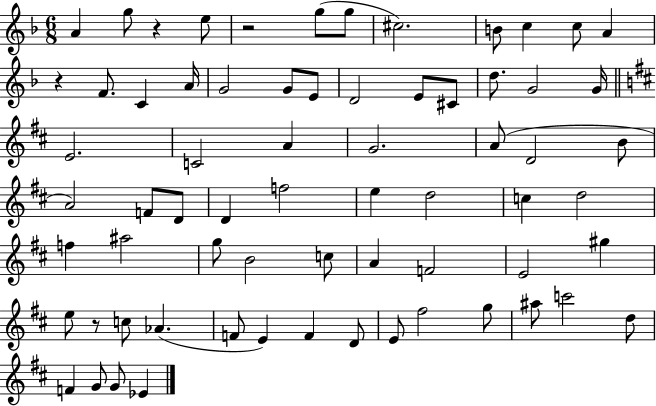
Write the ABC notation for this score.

X:1
T:
M:6/8
L:1/8
K:F
A2 g z2 e | z4 (g g | ^c6) | =B c2 c A2 |
z2 F3/2 C2 A/2 | G4 G E | D4 E ^C | d3/2 G4 G/2 ||
K:Bm
E6 | =C4 A2 | G6 | (A D4 B |
A4) =F D | D2 =f4 | e2 d4 | =c2 d4 |
=f2 ^a4 | g B4 =c | A2 =F4 | E4 ^g2 |
e z =c (_A3 | =F E2) =F2 D | E f4 g | ^a =c'4 d |
=F2 G G _E2 |]